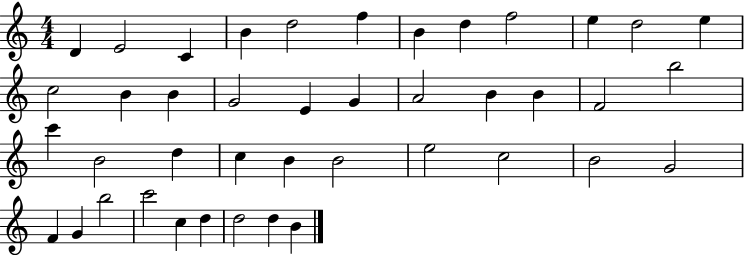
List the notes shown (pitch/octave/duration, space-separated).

D4/q E4/h C4/q B4/q D5/h F5/q B4/q D5/q F5/h E5/q D5/h E5/q C5/h B4/q B4/q G4/h E4/q G4/q A4/h B4/q B4/q F4/h B5/h C6/q B4/h D5/q C5/q B4/q B4/h E5/h C5/h B4/h G4/h F4/q G4/q B5/h C6/h C5/q D5/q D5/h D5/q B4/q